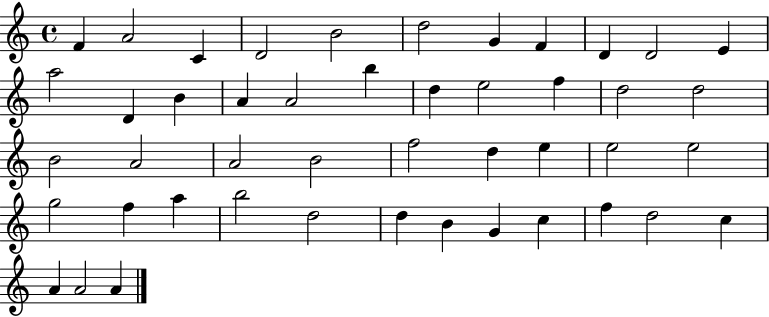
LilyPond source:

{
  \clef treble
  \time 4/4
  \defaultTimeSignature
  \key c \major
  f'4 a'2 c'4 | d'2 b'2 | d''2 g'4 f'4 | d'4 d'2 e'4 | \break a''2 d'4 b'4 | a'4 a'2 b''4 | d''4 e''2 f''4 | d''2 d''2 | \break b'2 a'2 | a'2 b'2 | f''2 d''4 e''4 | e''2 e''2 | \break g''2 f''4 a''4 | b''2 d''2 | d''4 b'4 g'4 c''4 | f''4 d''2 c''4 | \break a'4 a'2 a'4 | \bar "|."
}